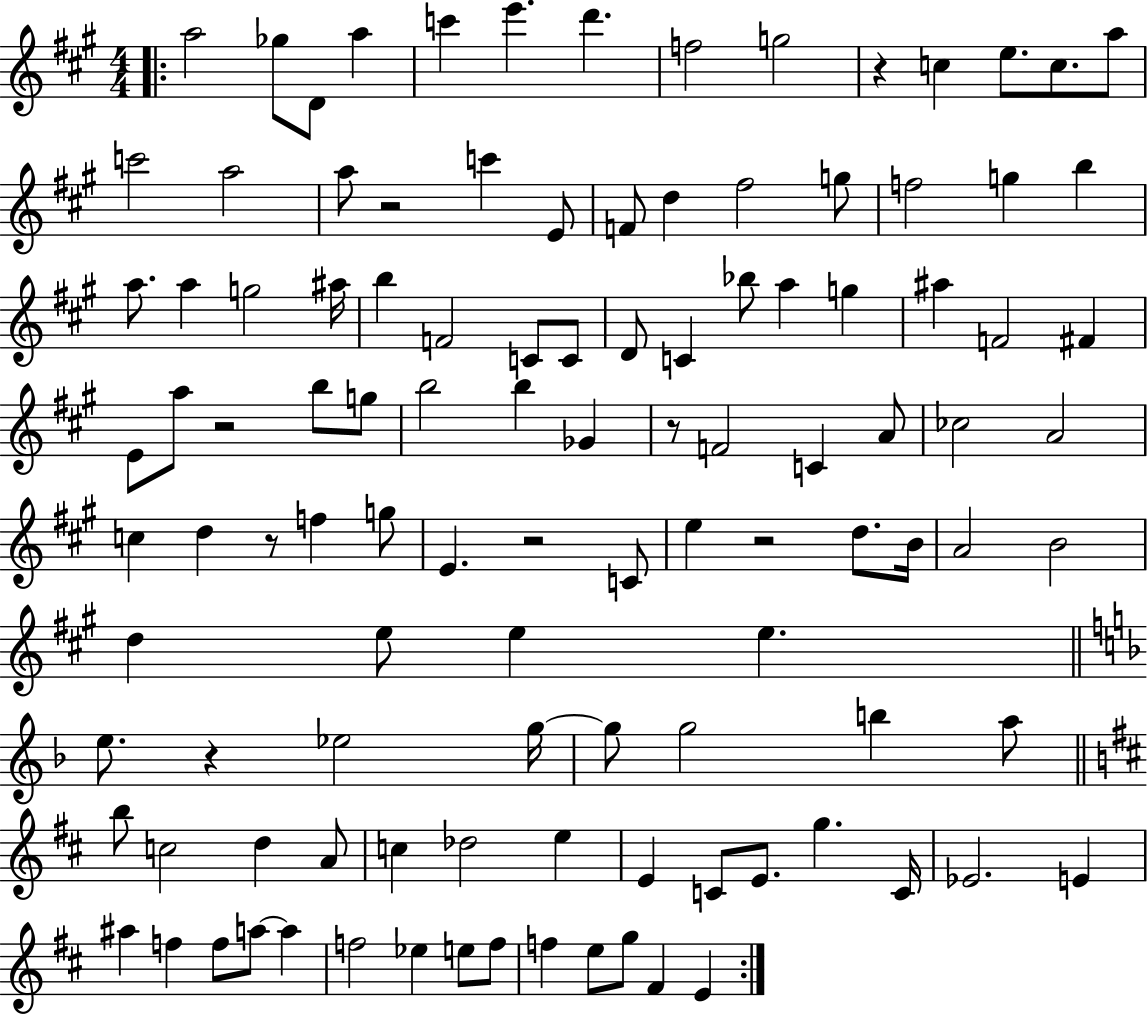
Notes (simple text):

A5/h Gb5/e D4/e A5/q C6/q E6/q. D6/q. F5/h G5/h R/q C5/q E5/e. C5/e. A5/e C6/h A5/h A5/e R/h C6/q E4/e F4/e D5/q F#5/h G5/e F5/h G5/q B5/q A5/e. A5/q G5/h A#5/s B5/q F4/h C4/e C4/e D4/e C4/q Bb5/e A5/q G5/q A#5/q F4/h F#4/q E4/e A5/e R/h B5/e G5/e B5/h B5/q Gb4/q R/e F4/h C4/q A4/e Cb5/h A4/h C5/q D5/q R/e F5/q G5/e E4/q. R/h C4/e E5/q R/h D5/e. B4/s A4/h B4/h D5/q E5/e E5/q E5/q. E5/e. R/q Eb5/h G5/s G5/e G5/h B5/q A5/e B5/e C5/h D5/q A4/e C5/q Db5/h E5/q E4/q C4/e E4/e. G5/q. C4/s Eb4/h. E4/q A#5/q F5/q F5/e A5/e A5/q F5/h Eb5/q E5/e F5/e F5/q E5/e G5/e F#4/q E4/q